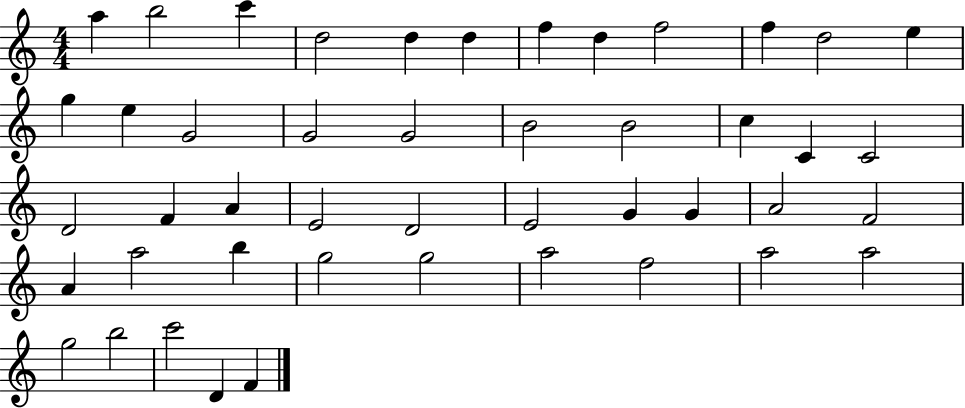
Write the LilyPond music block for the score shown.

{
  \clef treble
  \numericTimeSignature
  \time 4/4
  \key c \major
  a''4 b''2 c'''4 | d''2 d''4 d''4 | f''4 d''4 f''2 | f''4 d''2 e''4 | \break g''4 e''4 g'2 | g'2 g'2 | b'2 b'2 | c''4 c'4 c'2 | \break d'2 f'4 a'4 | e'2 d'2 | e'2 g'4 g'4 | a'2 f'2 | \break a'4 a''2 b''4 | g''2 g''2 | a''2 f''2 | a''2 a''2 | \break g''2 b''2 | c'''2 d'4 f'4 | \bar "|."
}